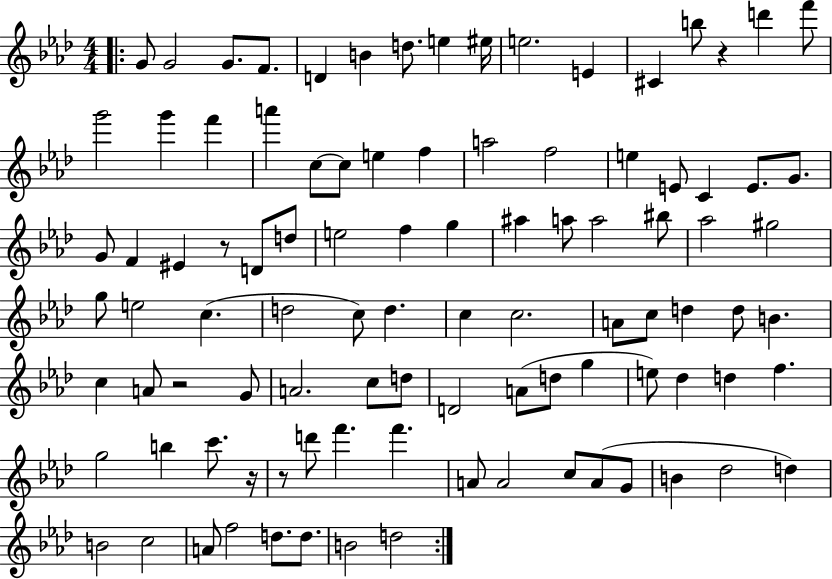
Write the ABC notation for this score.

X:1
T:
M:4/4
L:1/8
K:Ab
|: G G4 G3/2 F3/2 | =D2 =B2 =d3/2 =e2 ^e/2 | =e6 =E2 | ^C2 =b z2 =d'2 f' |
g'4 g'2 f'2 | =a'2 c- c =e2 f2 | =a4 f4 | =e2 =E C2 =E3/2 G3/2 |
G F2 ^E2 z =D =d | =e4 f2 g2 | ^a2 =a =a4 ^b | a4 ^g4 |
g =e4 (c3 | =d4 c) =d3 | c2 c6 | =A c =d2 =d =B3 |
c2 =A z4 G | =A6 c =d | =D4 (=A =d g2 | =e) d2 =d2 f3 |
g4 =b2 c'3/2 z/2 | z =d' f'3 f'3 | =A =A4 c (=A G | =B2 d4 =d2) |
=B4 c4 | =A f4 =d3/2 =d3/2 | =B4 =d4 :|